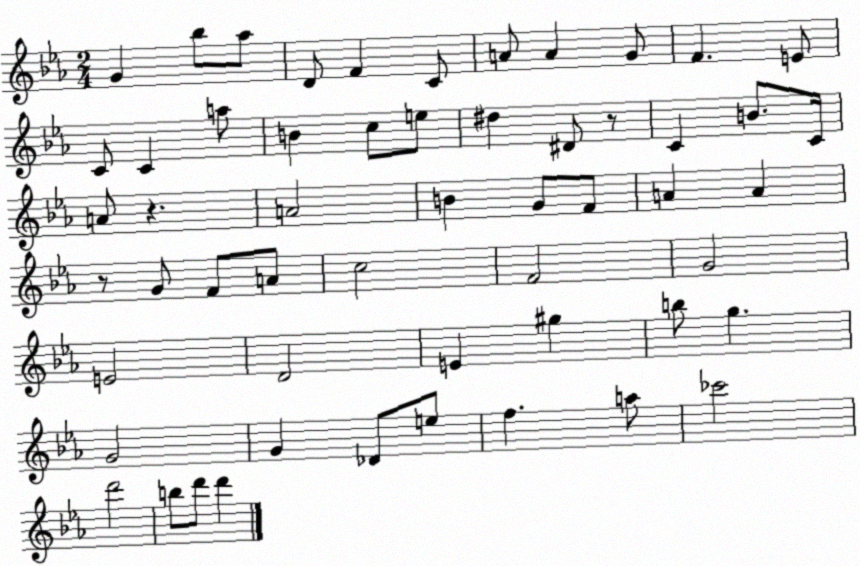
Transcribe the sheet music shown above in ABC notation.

X:1
T:
M:2/4
L:1/8
K:Eb
G2 b a | D F2 C | =A =A2 G | F3 =E |
C C2 =a | =B2 c =e | ^d2 ^D z | C2 =B3/2 C/2 |
=A z3 | =A4 | =B2 G F | =A2 =A2 |
z G F =A | c4 | F4 | G4 |
=E4 | D4 | =E2 ^g2 | =b g3 |
G4 | G2 _D =e | f3 =a | _c'4 |
d'4 | =b d' d'2 |]